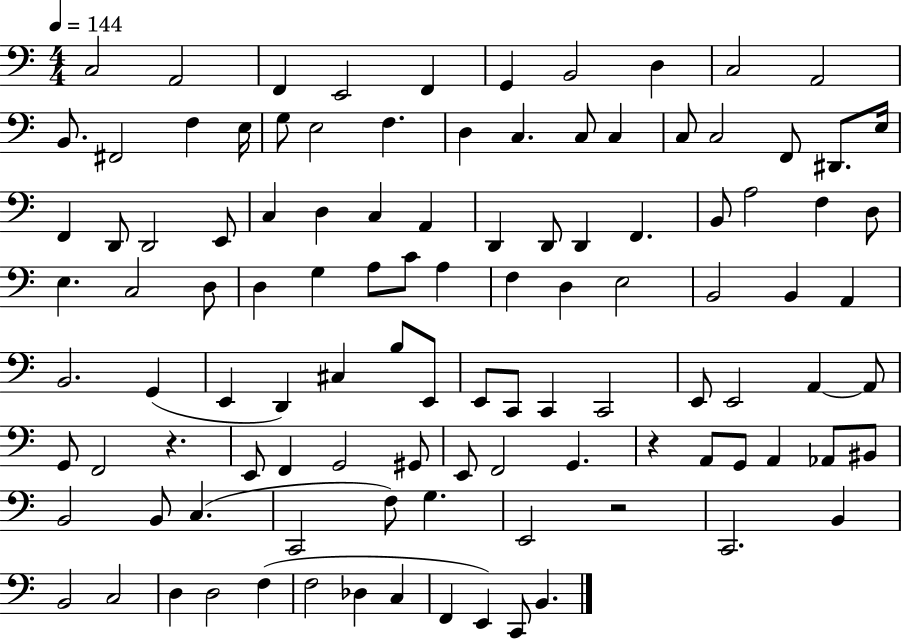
C3/h A2/h F2/q E2/h F2/q G2/q B2/h D3/q C3/h A2/h B2/e. F#2/h F3/q E3/s G3/e E3/h F3/q. D3/q C3/q. C3/e C3/q C3/e C3/h F2/e D#2/e. E3/s F2/q D2/e D2/h E2/e C3/q D3/q C3/q A2/q D2/q D2/e D2/q F2/q. B2/e A3/h F3/q D3/e E3/q. C3/h D3/e D3/q G3/q A3/e C4/e A3/q F3/q D3/q E3/h B2/h B2/q A2/q B2/h. G2/q E2/q D2/q C#3/q B3/e E2/e E2/e C2/e C2/q C2/h E2/e E2/h A2/q A2/e G2/e F2/h R/q. E2/e F2/q G2/h G#2/e E2/e F2/h G2/q. R/q A2/e G2/e A2/q Ab2/e B#2/e B2/h B2/e C3/q. C2/h F3/e G3/q. E2/h R/h C2/h. B2/q B2/h C3/h D3/q D3/h F3/q F3/h Db3/q C3/q F2/q E2/q C2/e B2/q.